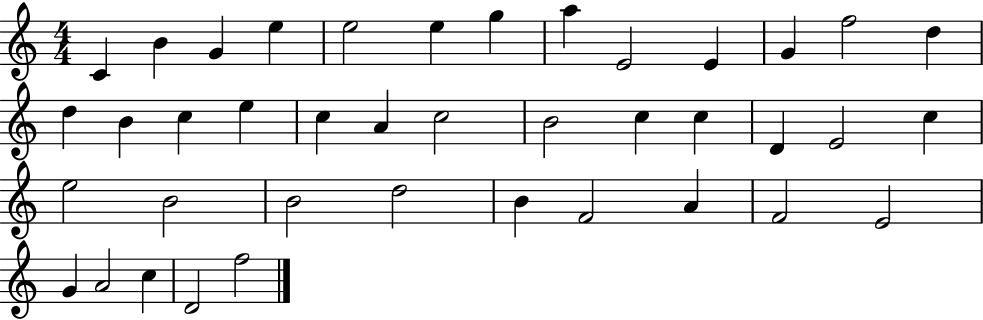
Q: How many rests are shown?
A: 0